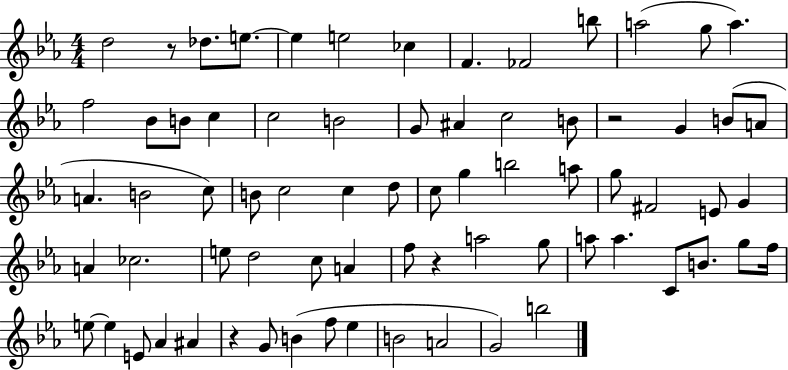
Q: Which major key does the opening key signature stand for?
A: Eb major